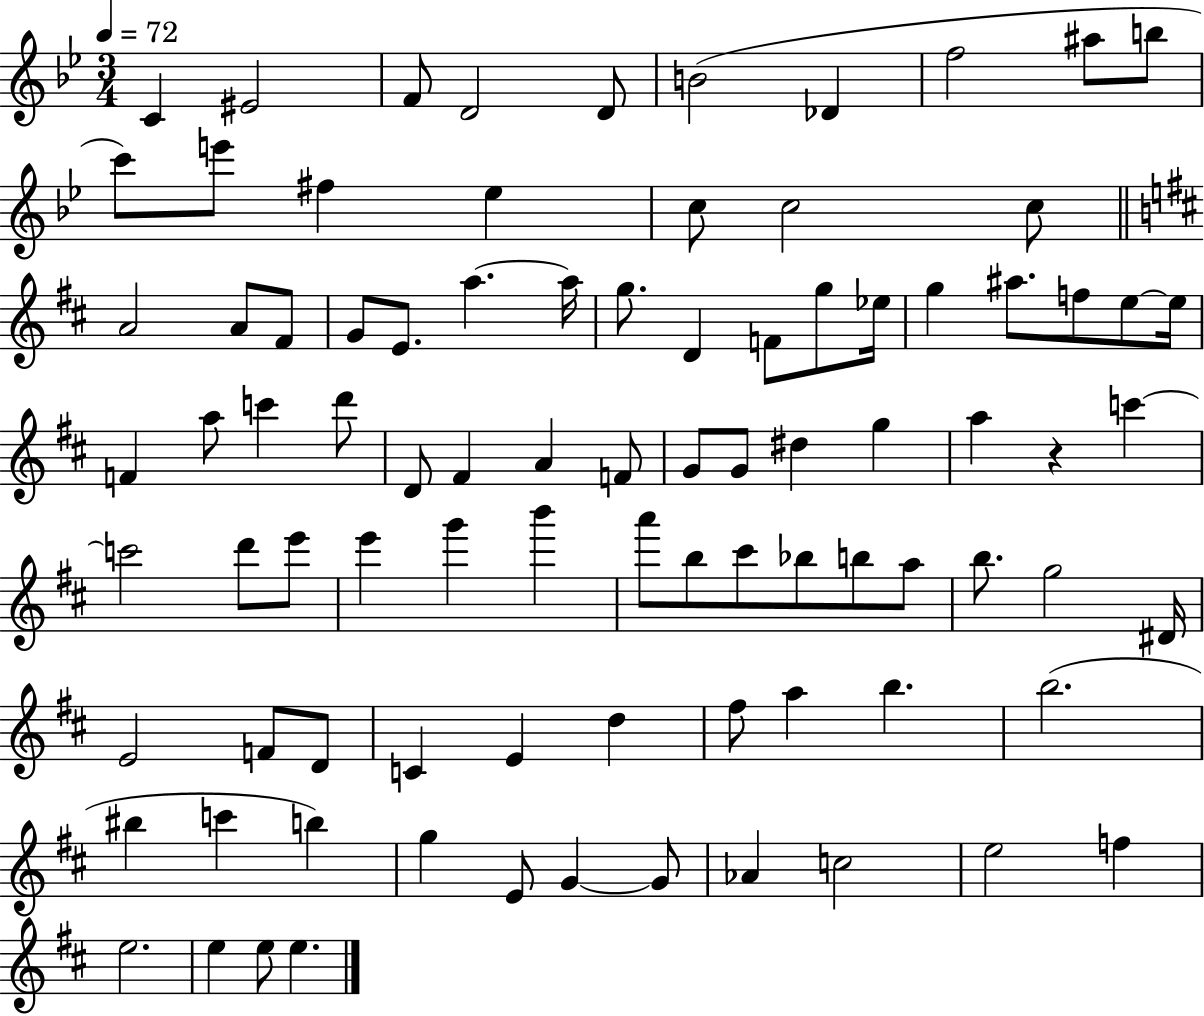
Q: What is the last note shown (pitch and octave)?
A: E5